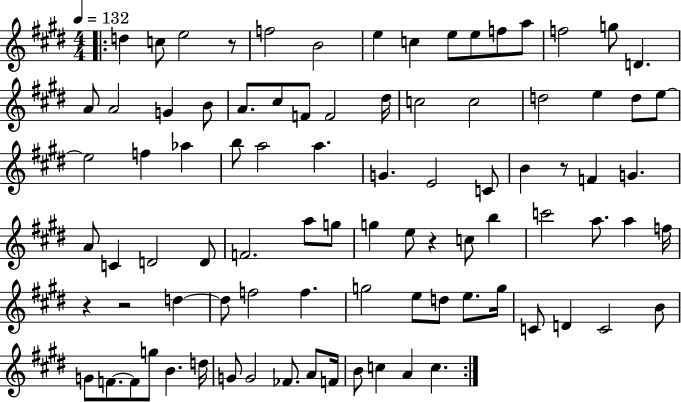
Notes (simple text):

D5/q C5/e E5/h R/e F5/h B4/h E5/q C5/q E5/e E5/e F5/e A5/e F5/h G5/e D4/q. A4/e A4/h G4/q B4/e A4/e. C#5/e F4/e F4/h D#5/s C5/h C5/h D5/h E5/q D5/e E5/e E5/h F5/q Ab5/q B5/e A5/h A5/q. G4/q. E4/h C4/e B4/q R/e F4/q G4/q. A4/e C4/q D4/h D4/e F4/h. A5/e G5/e G5/q E5/e R/q C5/e B5/q C6/h A5/e. A5/q F5/s R/q R/h D5/q D5/e F5/h F5/q. G5/h E5/e D5/e E5/e. G5/s C4/e D4/q C4/h B4/e G4/e F4/e. F4/e G5/e B4/q. D5/s G4/e G4/h Fb4/e. A4/e F4/s B4/e C5/q A4/q C5/q.